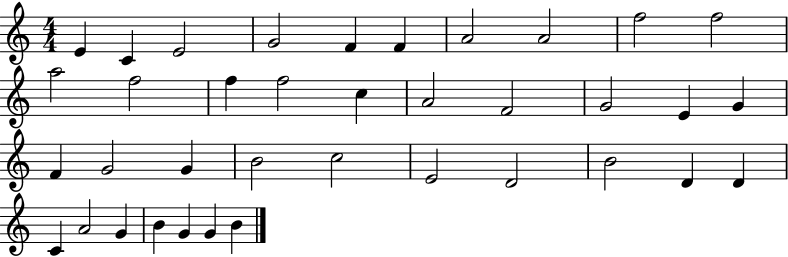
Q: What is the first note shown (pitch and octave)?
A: E4